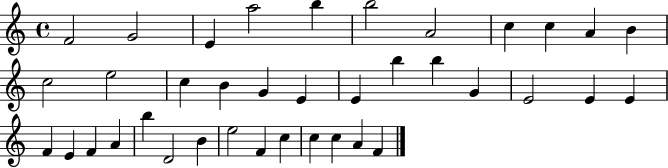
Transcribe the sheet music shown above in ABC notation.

X:1
T:
M:C
L:1/8
K:C
F4 G4 | E2 a4 b2 | b4 A4 | c2 c2 A2 B2 |
c4 e4 | c2 B2 G2 E2 | E2 b2 b2 G2 | E4 E2 E2 |
F2 E2 F2 A2 | b2 D4 B2 | e4 F2 c2 | c2 c2 A2 F2 |]